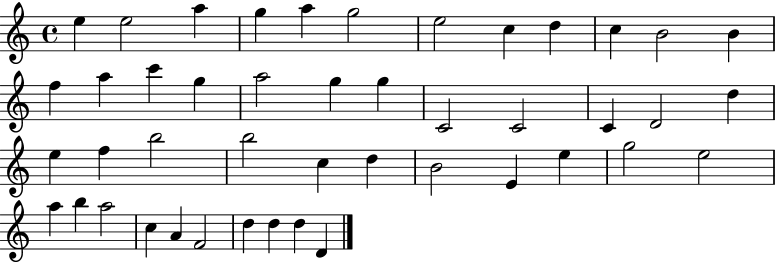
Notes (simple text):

E5/q E5/h A5/q G5/q A5/q G5/h E5/h C5/q D5/q C5/q B4/h B4/q F5/q A5/q C6/q G5/q A5/h G5/q G5/q C4/h C4/h C4/q D4/h D5/q E5/q F5/q B5/h B5/h C5/q D5/q B4/h E4/q E5/q G5/h E5/h A5/q B5/q A5/h C5/q A4/q F4/h D5/q D5/q D5/q D4/q